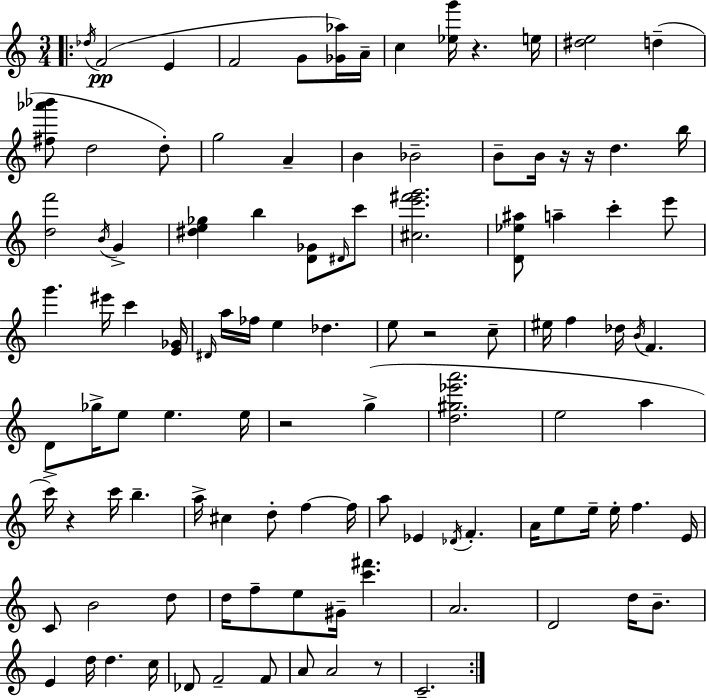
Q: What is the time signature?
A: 3/4